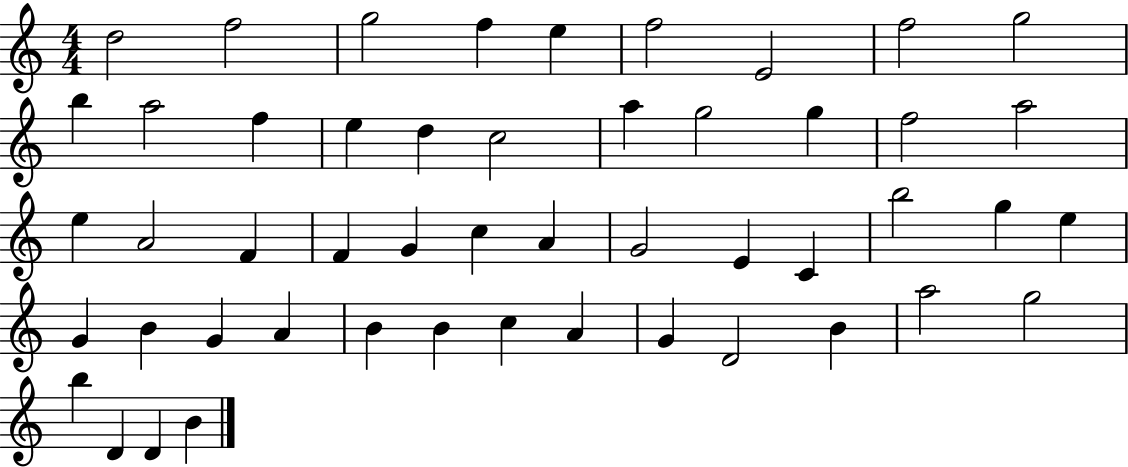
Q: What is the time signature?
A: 4/4